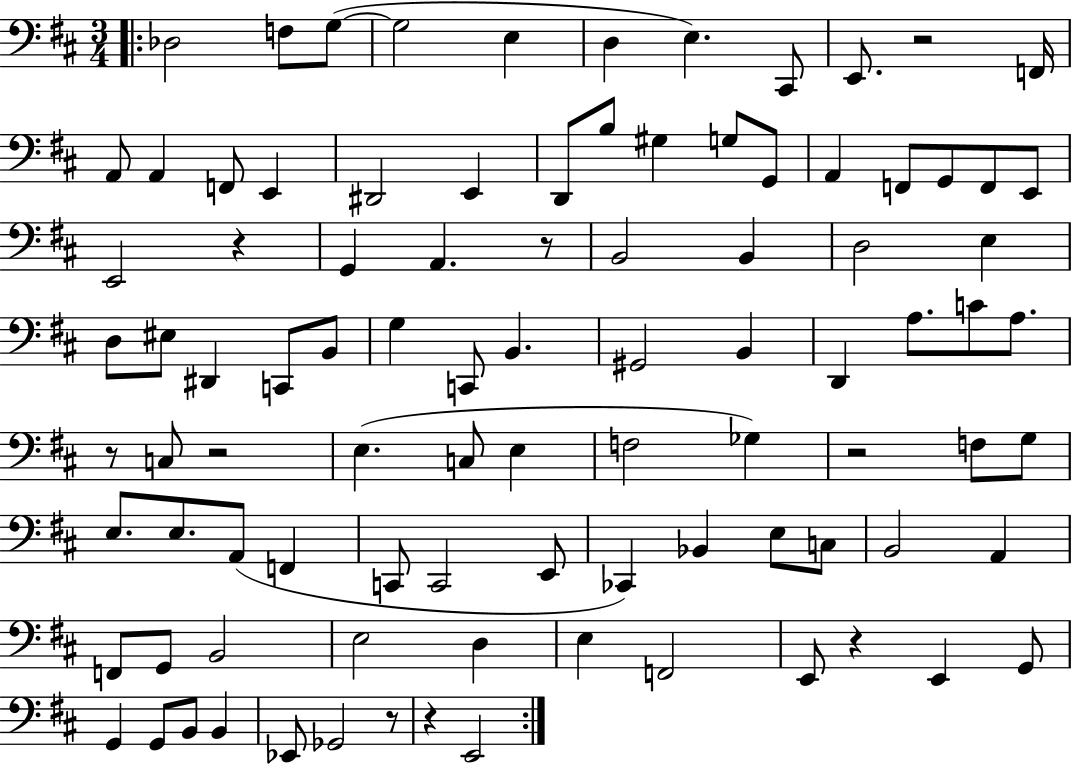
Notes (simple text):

Db3/h F3/e G3/e G3/h E3/q D3/q E3/q. C#2/e E2/e. R/h F2/s A2/e A2/q F2/e E2/q D#2/h E2/q D2/e B3/e G#3/q G3/e G2/e A2/q F2/e G2/e F2/e E2/e E2/h R/q G2/q A2/q. R/e B2/h B2/q D3/h E3/q D3/e E#3/e D#2/q C2/e B2/e G3/q C2/e B2/q. G#2/h B2/q D2/q A3/e. C4/e A3/e. R/e C3/e R/h E3/q. C3/e E3/q F3/h Gb3/q R/h F3/e G3/e E3/e. E3/e. A2/e F2/q C2/e C2/h E2/e Cb2/q Bb2/q E3/e C3/e B2/h A2/q F2/e G2/e B2/h E3/h D3/q E3/q F2/h E2/e R/q E2/q G2/e G2/q G2/e B2/e B2/q Eb2/e Gb2/h R/e R/q E2/h